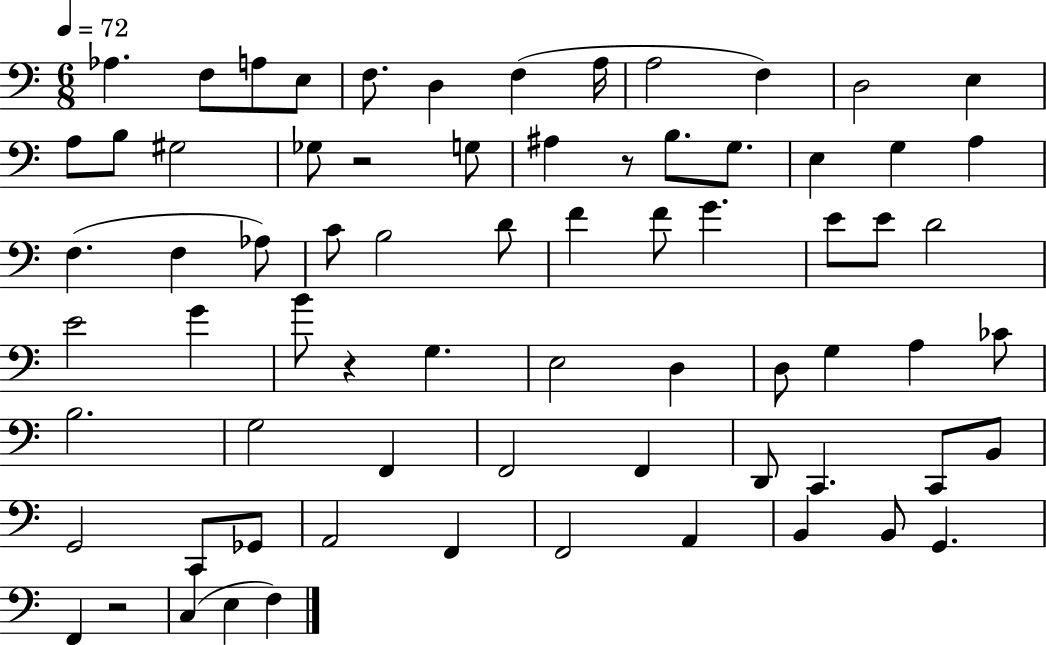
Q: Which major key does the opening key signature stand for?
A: C major